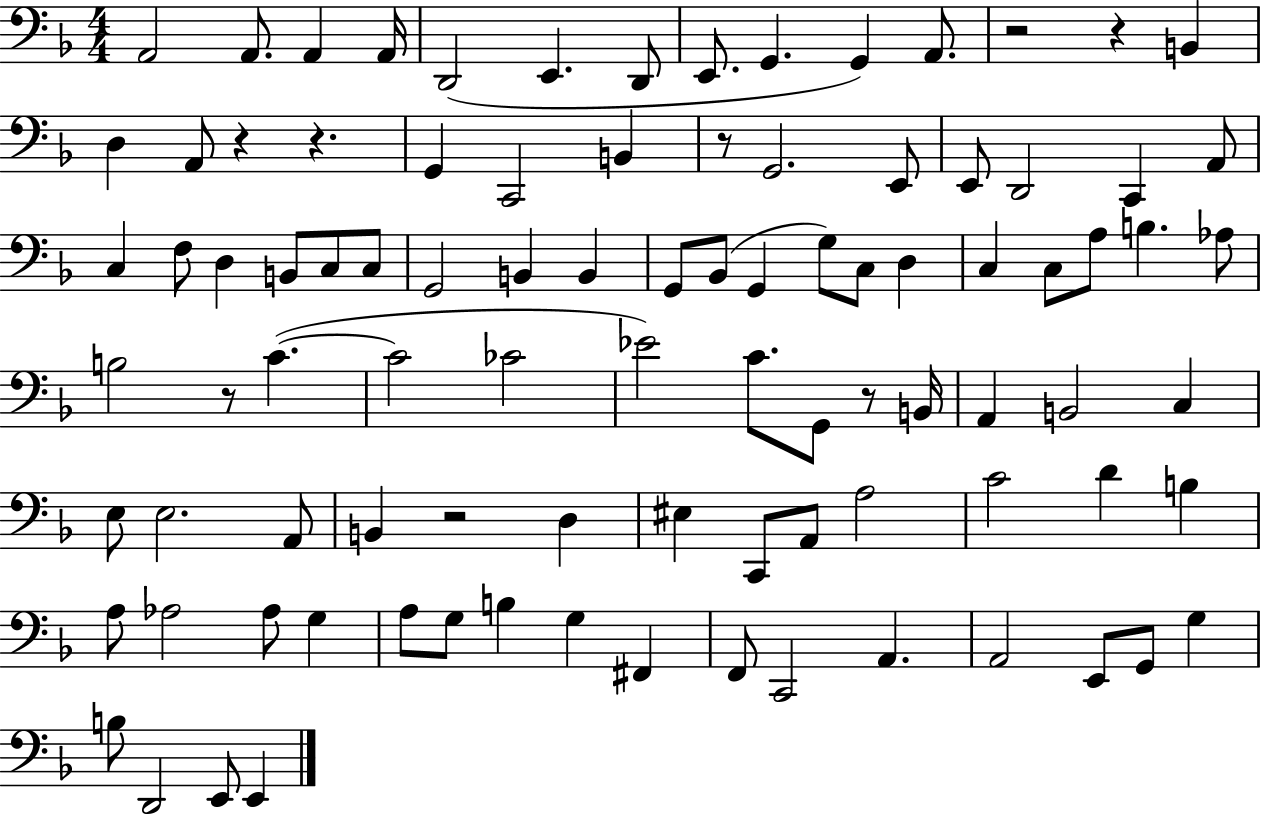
{
  \clef bass
  \numericTimeSignature
  \time 4/4
  \key f \major
  a,2 a,8. a,4 a,16 | d,2( e,4. d,8 | e,8. g,4. g,4) a,8. | r2 r4 b,4 | \break d4 a,8 r4 r4. | g,4 c,2 b,4 | r8 g,2. e,8 | e,8 d,2 c,4 a,8 | \break c4 f8 d4 b,8 c8 c8 | g,2 b,4 b,4 | g,8 bes,8( g,4 g8) c8 d4 | c4 c8 a8 b4. aes8 | \break b2 r8 c'4.~( | c'2 ces'2 | ees'2) c'8. g,8 r8 b,16 | a,4 b,2 c4 | \break e8 e2. a,8 | b,4 r2 d4 | eis4 c,8 a,8 a2 | c'2 d'4 b4 | \break a8 aes2 aes8 g4 | a8 g8 b4 g4 fis,4 | f,8 c,2 a,4. | a,2 e,8 g,8 g4 | \break b8 d,2 e,8 e,4 | \bar "|."
}